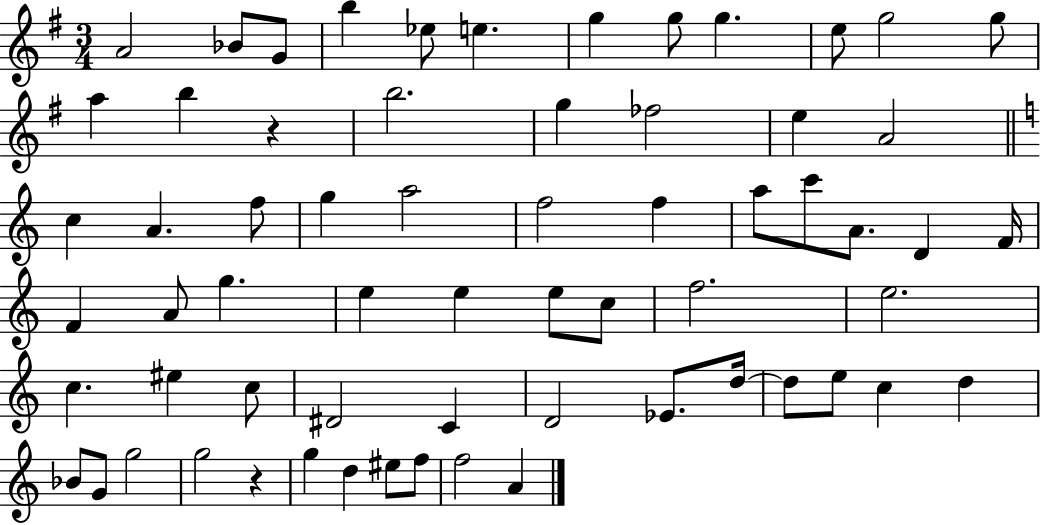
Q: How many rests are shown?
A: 2